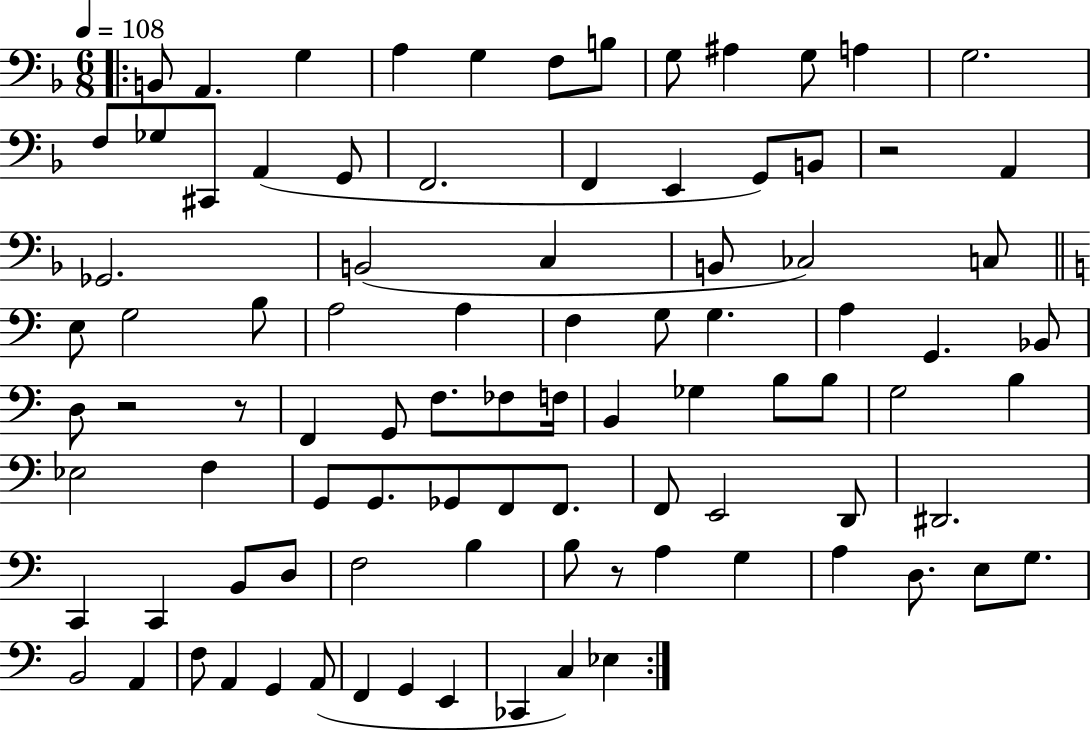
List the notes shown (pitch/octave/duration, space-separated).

B2/e A2/q. G3/q A3/q G3/q F3/e B3/e G3/e A#3/q G3/e A3/q G3/h. F3/e Gb3/e C#2/e A2/q G2/e F2/h. F2/q E2/q G2/e B2/e R/h A2/q Gb2/h. B2/h C3/q B2/e Cb3/h C3/e E3/e G3/h B3/e A3/h A3/q F3/q G3/e G3/q. A3/q G2/q. Bb2/e D3/e R/h R/e F2/q G2/e F3/e. Fb3/e F3/s B2/q Gb3/q B3/e B3/e G3/h B3/q Eb3/h F3/q G2/e G2/e. Gb2/e F2/e F2/e. F2/e E2/h D2/e D#2/h. C2/q C2/q B2/e D3/e F3/h B3/q B3/e R/e A3/q G3/q A3/q D3/e. E3/e G3/e. B2/h A2/q F3/e A2/q G2/q A2/e F2/q G2/q E2/q Cb2/q C3/q Eb3/q